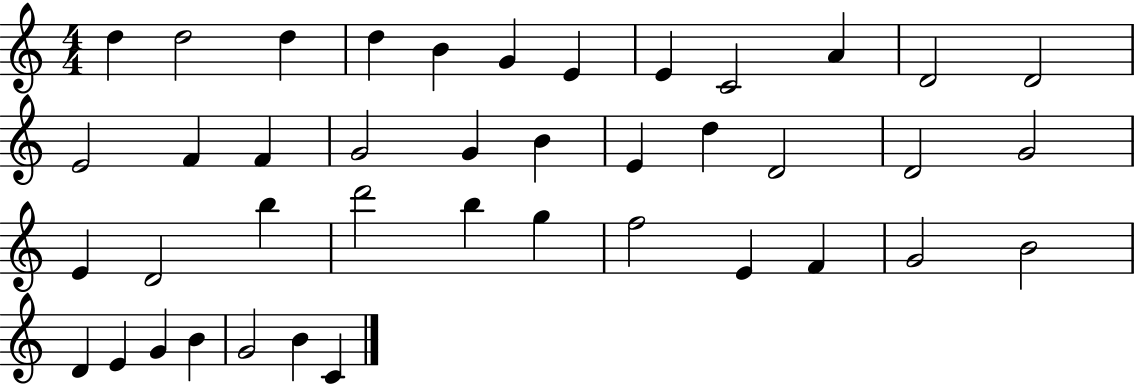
{
  \clef treble
  \numericTimeSignature
  \time 4/4
  \key c \major
  d''4 d''2 d''4 | d''4 b'4 g'4 e'4 | e'4 c'2 a'4 | d'2 d'2 | \break e'2 f'4 f'4 | g'2 g'4 b'4 | e'4 d''4 d'2 | d'2 g'2 | \break e'4 d'2 b''4 | d'''2 b''4 g''4 | f''2 e'4 f'4 | g'2 b'2 | \break d'4 e'4 g'4 b'4 | g'2 b'4 c'4 | \bar "|."
}